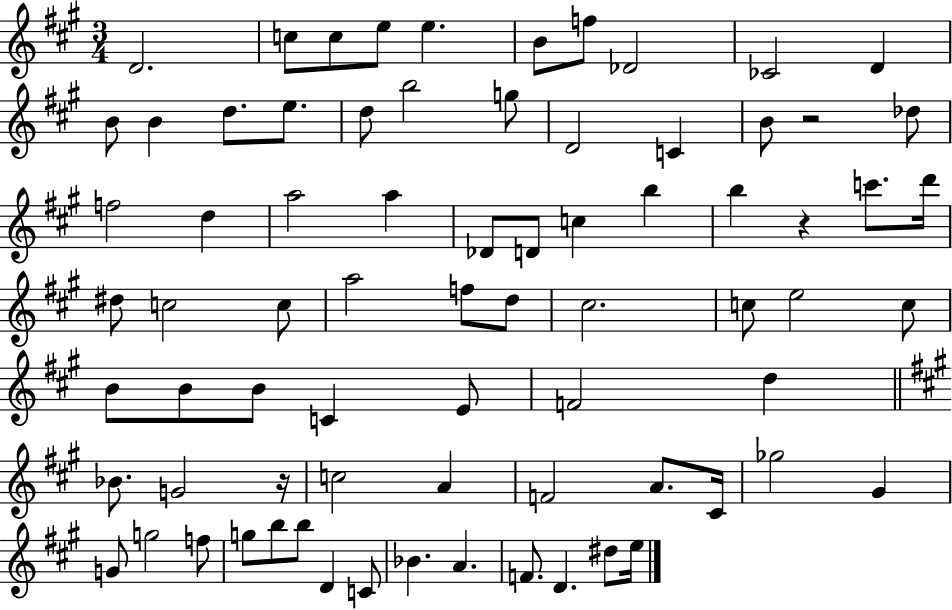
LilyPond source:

{
  \clef treble
  \numericTimeSignature
  \time 3/4
  \key a \major
  d'2. | c''8 c''8 e''8 e''4. | b'8 f''8 des'2 | ces'2 d'4 | \break b'8 b'4 d''8. e''8. | d''8 b''2 g''8 | d'2 c'4 | b'8 r2 des''8 | \break f''2 d''4 | a''2 a''4 | des'8 d'8 c''4 b''4 | b''4 r4 c'''8. d'''16 | \break dis''8 c''2 c''8 | a''2 f''8 d''8 | cis''2. | c''8 e''2 c''8 | \break b'8 b'8 b'8 c'4 e'8 | f'2 d''4 | \bar "||" \break \key a \major bes'8. g'2 r16 | c''2 a'4 | f'2 a'8. cis'16 | ges''2 gis'4 | \break g'8 g''2 f''8 | g''8 b''8 b''8 d'4 c'8 | bes'4. a'4. | f'8. d'4. dis''8 e''16 | \break \bar "|."
}